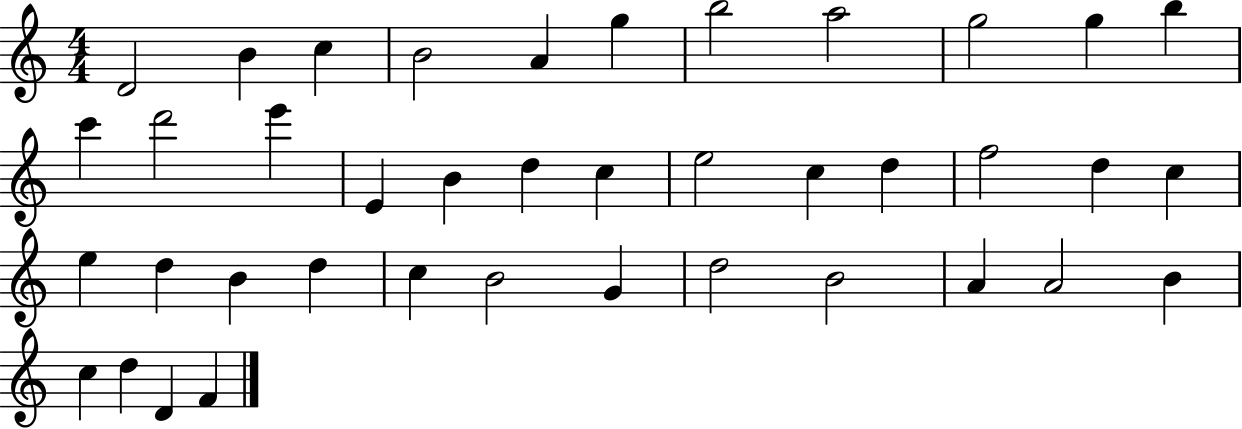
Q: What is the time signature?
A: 4/4